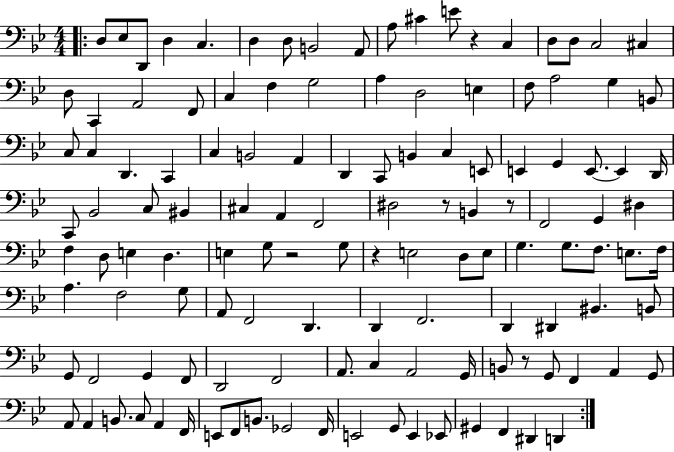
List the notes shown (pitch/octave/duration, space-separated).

D3/e Eb3/e D2/e D3/q C3/q. D3/q D3/e B2/h A2/e A3/e C#4/q E4/e R/q C3/q D3/e D3/e C3/h C#3/q D3/e C2/q A2/h F2/e C3/q F3/q G3/h A3/q D3/h E3/q F3/e A3/h G3/q B2/e C3/e C3/q D2/q. C2/q C3/q B2/h A2/q D2/q C2/e B2/q C3/q E2/e E2/q G2/q E2/e. E2/q D2/s C2/e Bb2/h C3/e B#2/q C#3/q A2/q F2/h D#3/h R/e B2/q R/e F2/h G2/q D#3/q F3/q D3/e E3/q D3/q. E3/q G3/e R/h G3/e R/q E3/h D3/e E3/e G3/q. G3/e. F3/e. E3/e. F3/s A3/q. F3/h G3/e A2/e F2/h D2/q. D2/q F2/h. D2/q D#2/q B#2/q. B2/e G2/e F2/h G2/q F2/e D2/h F2/h A2/e. C3/q A2/h G2/s B2/e R/e G2/e F2/q A2/q G2/e A2/e A2/q B2/e. C3/e A2/q F2/s E2/e F2/e B2/e. Gb2/h F2/s E2/h G2/e E2/q Eb2/e G#2/q F2/q D#2/q D2/q